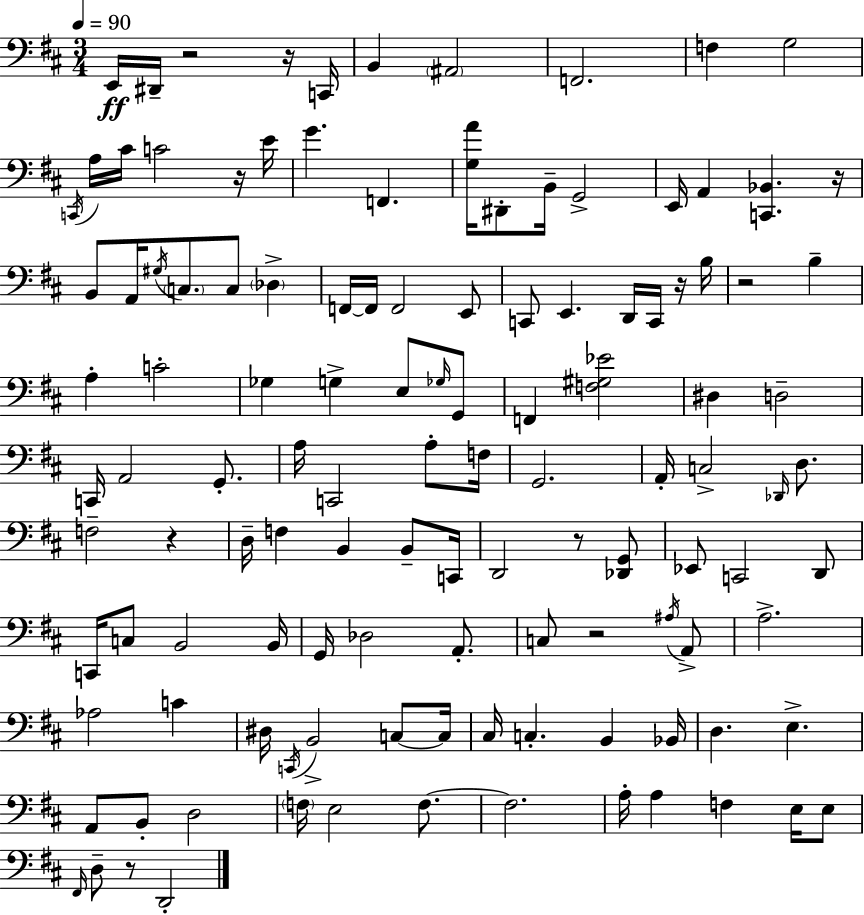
{
  \clef bass
  \numericTimeSignature
  \time 3/4
  \key d \major
  \tempo 4 = 90
  e,16\ff dis,16-- r2 r16 c,16 | b,4 \parenthesize ais,2 | f,2. | f4 g2 | \break \acciaccatura { c,16 } a16 cis'16 c'2 r16 e'16 | g'4. f,4. | <g a'>16 dis,8-. b,16-- g,2-> | e,16 a,4 <c, bes,>4. r16 | \break b,8 a,16 \acciaccatura { gis16 } \parenthesize c8. c8 \parenthesize des4-> | f,16~ f,16 f,2 e,8 | c,8 e,4. d,16 c,16 r16 b16 | r2 b4-- | \break a4-. c'2-. | ges4 g4-> e8 \grace { ges16 } g,8 | f,4 <f gis ees'>2 | dis4 d2-- | \break c,16 a,2 g,8.-. | a16 c,2 a8-. f16 | g,2. | a,16-. c2-> \grace { des,16 } d8. | \break f2-- r4 | d16-- f4 b,4 b,8-- c,16 | d,2 r8 <des, g,>8 | ees,8 c,2 d,8 | \break c,16 c8 b,2 b,16 | g,16 des2 a,8.-. | c8 r2 \acciaccatura { ais16 } a,8-> | a2.-> | \break aes2 c'4 | dis16 \acciaccatura { c,16 } b,2-> c8~ c16 | cis16 c4.-. b,4 bes,16 | d4. e4.-> | \break a,8 b,8-. d2 | \parenthesize f16 e2 f8.~ | f2. | a16-. a4 f4 e16 e8 | \break \grace { fis,16 } d8-- r8 d,2-. | \bar "|."
}